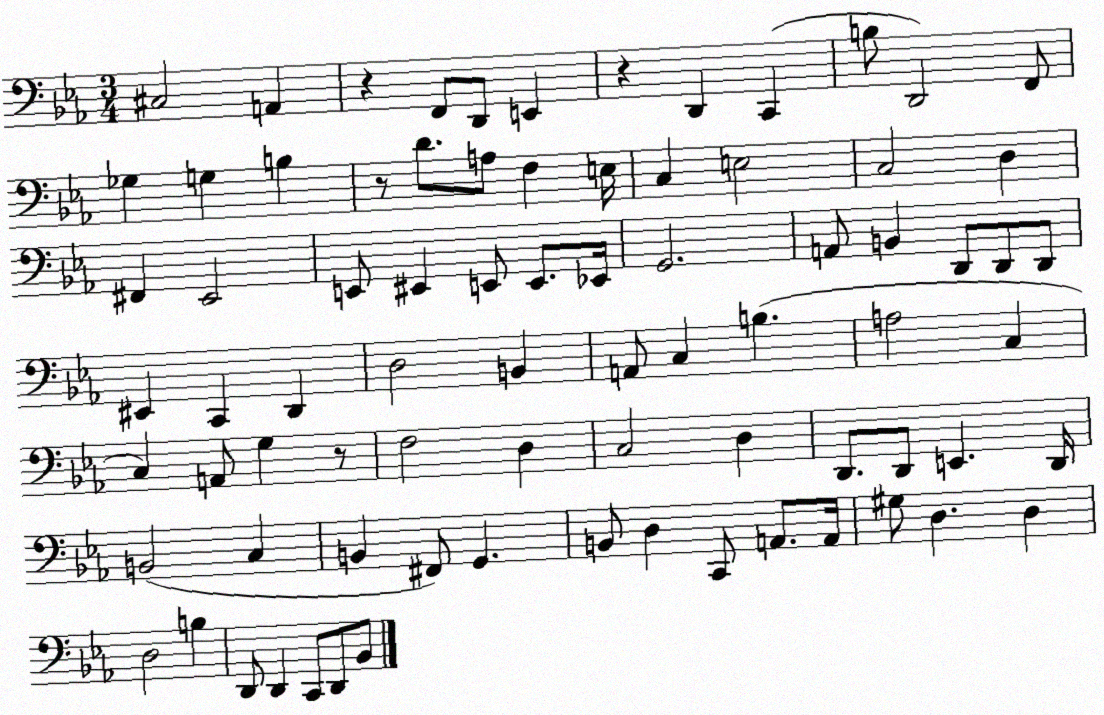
X:1
T:
M:3/4
L:1/8
K:Eb clef=bass
^C,4 =A,,2 | z2 F,, D,, =E,,2 | z2 D,,2 (C,,2 | =B, D,,4) F,, |
_G,2 =G,2 =B,2 | z D3/2 =A, F,2 =E,/2 | C,2 =E,4 | C,4 D,2 |
^F,,2 E,,4 | =E,, ^E,,2 =E,, =E,,3/2 _E,,/2 | G,,6 | =A,, =B,,2 D,, D,, D,, |
^E,,2 C,,2 D,,2 | D,4 =B,,2 | =A,, C,2 (=B,3 | =A,4 C,2 |
C,2) =A,, G,2 z | F,4 D,2 | C,4 D,2 | D,,3/2 D,, =E,,3 D,,/2 |
(=B,,4 C,2 | =B,,2 ^F,,) G,,3 | =B,, D,2 C,, =A,,3/2 =A,,/2 | ^G, D,3 D,2 |
D,4 =B,2 | D,, D,,2 C,, D,, B,, |]